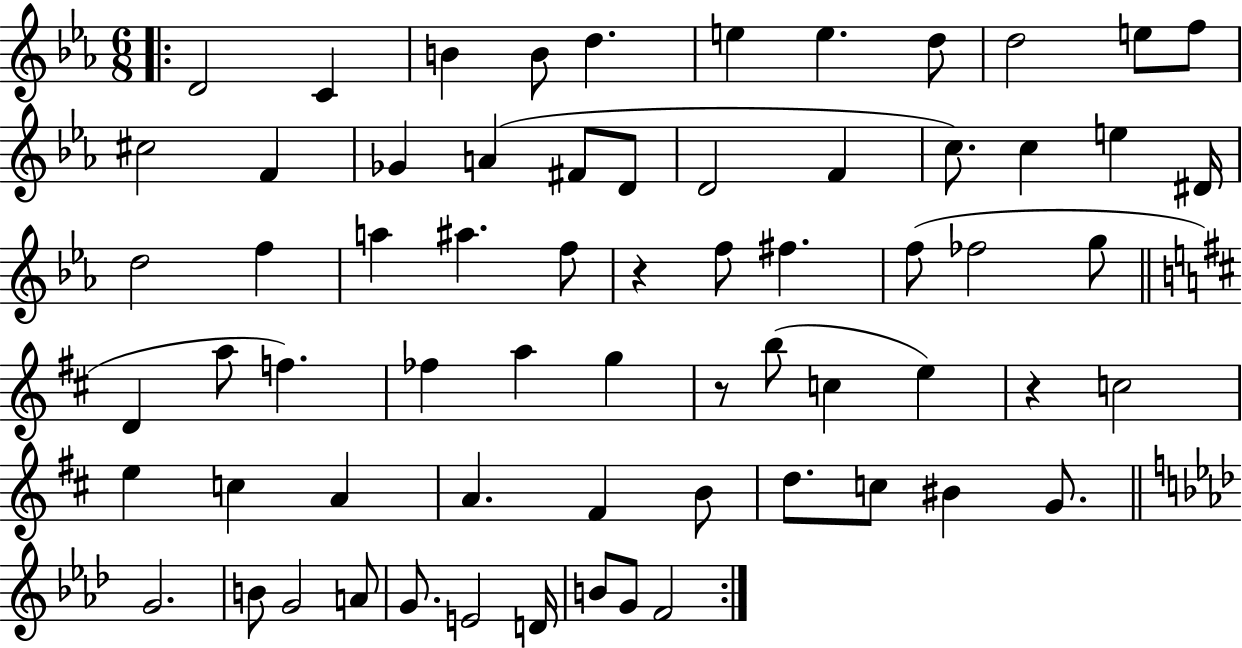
{
  \clef treble
  \numericTimeSignature
  \time 6/8
  \key ees \major
  \repeat volta 2 { \bar ".|:" d'2 c'4 | b'4 b'8 d''4. | e''4 e''4. d''8 | d''2 e''8 f''8 | \break cis''2 f'4 | ges'4 a'4( fis'8 d'8 | d'2 f'4 | c''8.) c''4 e''4 dis'16 | \break d''2 f''4 | a''4 ais''4. f''8 | r4 f''8 fis''4. | f''8( fes''2 g''8 | \break \bar "||" \break \key d \major d'4 a''8 f''4.) | fes''4 a''4 g''4 | r8 b''8( c''4 e''4) | r4 c''2 | \break e''4 c''4 a'4 | a'4. fis'4 b'8 | d''8. c''8 bis'4 g'8. | \bar "||" \break \key aes \major g'2. | b'8 g'2 a'8 | g'8. e'2 d'16 | b'8 g'8 f'2 | \break }
}